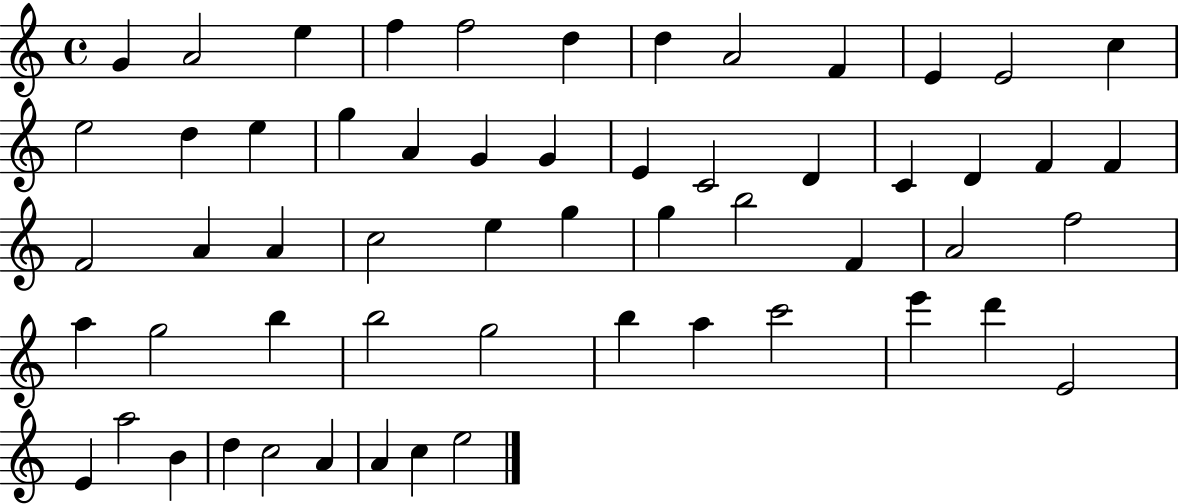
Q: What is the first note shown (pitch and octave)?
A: G4